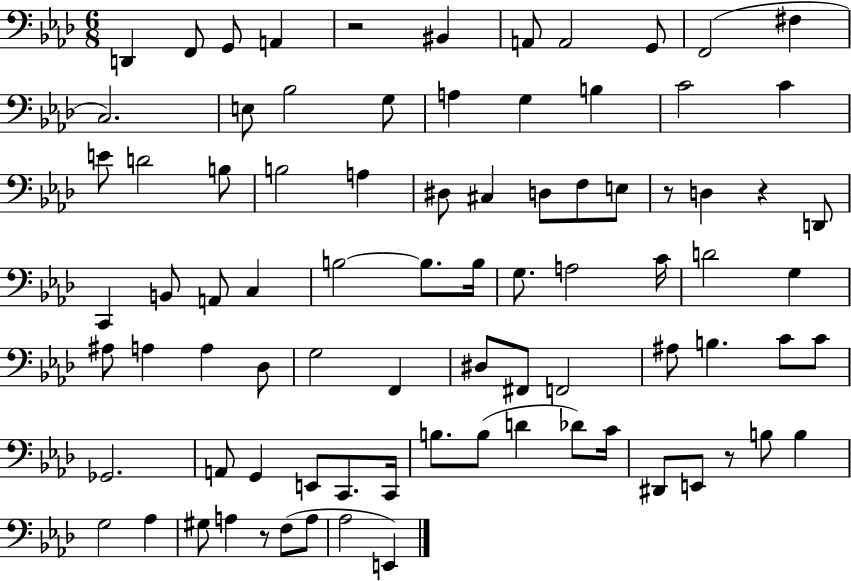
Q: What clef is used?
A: bass